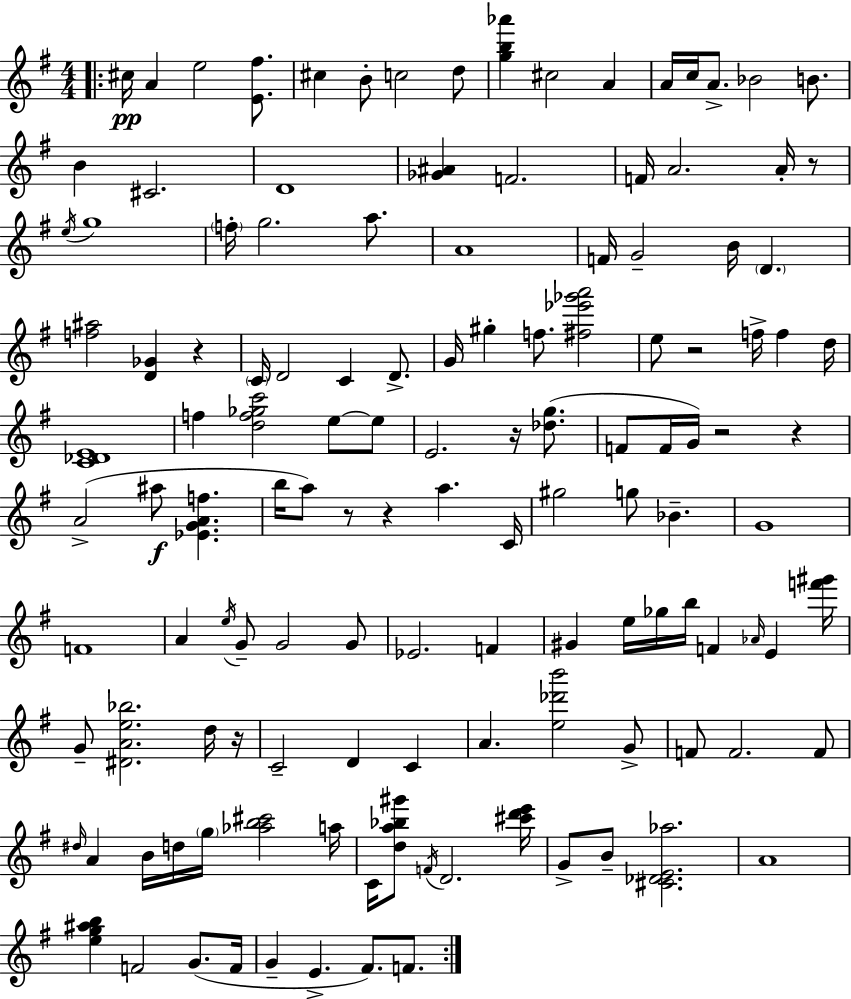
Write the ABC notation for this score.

X:1
T:
M:4/4
L:1/8
K:G
|: !pp!^c/2 A2 e4 [Ef]3/2 | ^c2 .B =c4 d | [gb_a']2 ^c4 =A2 | A/2 c/2 !accent!A3/2 _B4 =B3/2 |
B2 ^C6 | D8 | [_G^A]2 =F6 | =F/2 A6 .A/2 z |
{/e/2} g8 | .=f/2 g6 a3/2 | A8 | =F/2 !tenuto!G4 B/2 D3 |
[=f^a]4 [D_G]2 z2 | C/2 D4 C2 !accent!D3/2 | G/2 .^g2 =f3/2 [^f_e'_g'a']4 | e z4 !accent!=f/2 =f2 d/2 |
[C_DE]8 | =f2 [d=f_gc']4 e- e | E6 z/2 ([_dg]3/2 | =F =F/2 G/2) z4 z2 |
(!accent!A4 !f!^a [_EG=A=f]3 | b/2 a) z z2 a3 C/2 | ^g4 =g !tenuto!_B3 | G8 |
=F8 | A2 {/e/2} !tenuto!G G4 G | _E6 =F2 | ^G2 e/2 _g/2 b/2 =F2 {_A/2} E2 [=f'^g']/2 |
!tenuto!G [^DAe_b]6 =d/2 z/2 | !tenuto!C4 D2 C2 | A3 [e_d'b']4 !accent!G | =F =F6 =F |
{^d/2} A2 B/2 =d/2 g/2 [_ab^c']4 =a/2 | C/2 [da_b^g'] {/=F/2} D6 [^c'd'e']/2 | !accent!G !tenuto!B [^C_DE_a]6 | A8 |
[eg^ab]2 =F4 (G3/2 =F/2 | !tenuto!G2 !accent!E3 F3/2) =F3/2 :|